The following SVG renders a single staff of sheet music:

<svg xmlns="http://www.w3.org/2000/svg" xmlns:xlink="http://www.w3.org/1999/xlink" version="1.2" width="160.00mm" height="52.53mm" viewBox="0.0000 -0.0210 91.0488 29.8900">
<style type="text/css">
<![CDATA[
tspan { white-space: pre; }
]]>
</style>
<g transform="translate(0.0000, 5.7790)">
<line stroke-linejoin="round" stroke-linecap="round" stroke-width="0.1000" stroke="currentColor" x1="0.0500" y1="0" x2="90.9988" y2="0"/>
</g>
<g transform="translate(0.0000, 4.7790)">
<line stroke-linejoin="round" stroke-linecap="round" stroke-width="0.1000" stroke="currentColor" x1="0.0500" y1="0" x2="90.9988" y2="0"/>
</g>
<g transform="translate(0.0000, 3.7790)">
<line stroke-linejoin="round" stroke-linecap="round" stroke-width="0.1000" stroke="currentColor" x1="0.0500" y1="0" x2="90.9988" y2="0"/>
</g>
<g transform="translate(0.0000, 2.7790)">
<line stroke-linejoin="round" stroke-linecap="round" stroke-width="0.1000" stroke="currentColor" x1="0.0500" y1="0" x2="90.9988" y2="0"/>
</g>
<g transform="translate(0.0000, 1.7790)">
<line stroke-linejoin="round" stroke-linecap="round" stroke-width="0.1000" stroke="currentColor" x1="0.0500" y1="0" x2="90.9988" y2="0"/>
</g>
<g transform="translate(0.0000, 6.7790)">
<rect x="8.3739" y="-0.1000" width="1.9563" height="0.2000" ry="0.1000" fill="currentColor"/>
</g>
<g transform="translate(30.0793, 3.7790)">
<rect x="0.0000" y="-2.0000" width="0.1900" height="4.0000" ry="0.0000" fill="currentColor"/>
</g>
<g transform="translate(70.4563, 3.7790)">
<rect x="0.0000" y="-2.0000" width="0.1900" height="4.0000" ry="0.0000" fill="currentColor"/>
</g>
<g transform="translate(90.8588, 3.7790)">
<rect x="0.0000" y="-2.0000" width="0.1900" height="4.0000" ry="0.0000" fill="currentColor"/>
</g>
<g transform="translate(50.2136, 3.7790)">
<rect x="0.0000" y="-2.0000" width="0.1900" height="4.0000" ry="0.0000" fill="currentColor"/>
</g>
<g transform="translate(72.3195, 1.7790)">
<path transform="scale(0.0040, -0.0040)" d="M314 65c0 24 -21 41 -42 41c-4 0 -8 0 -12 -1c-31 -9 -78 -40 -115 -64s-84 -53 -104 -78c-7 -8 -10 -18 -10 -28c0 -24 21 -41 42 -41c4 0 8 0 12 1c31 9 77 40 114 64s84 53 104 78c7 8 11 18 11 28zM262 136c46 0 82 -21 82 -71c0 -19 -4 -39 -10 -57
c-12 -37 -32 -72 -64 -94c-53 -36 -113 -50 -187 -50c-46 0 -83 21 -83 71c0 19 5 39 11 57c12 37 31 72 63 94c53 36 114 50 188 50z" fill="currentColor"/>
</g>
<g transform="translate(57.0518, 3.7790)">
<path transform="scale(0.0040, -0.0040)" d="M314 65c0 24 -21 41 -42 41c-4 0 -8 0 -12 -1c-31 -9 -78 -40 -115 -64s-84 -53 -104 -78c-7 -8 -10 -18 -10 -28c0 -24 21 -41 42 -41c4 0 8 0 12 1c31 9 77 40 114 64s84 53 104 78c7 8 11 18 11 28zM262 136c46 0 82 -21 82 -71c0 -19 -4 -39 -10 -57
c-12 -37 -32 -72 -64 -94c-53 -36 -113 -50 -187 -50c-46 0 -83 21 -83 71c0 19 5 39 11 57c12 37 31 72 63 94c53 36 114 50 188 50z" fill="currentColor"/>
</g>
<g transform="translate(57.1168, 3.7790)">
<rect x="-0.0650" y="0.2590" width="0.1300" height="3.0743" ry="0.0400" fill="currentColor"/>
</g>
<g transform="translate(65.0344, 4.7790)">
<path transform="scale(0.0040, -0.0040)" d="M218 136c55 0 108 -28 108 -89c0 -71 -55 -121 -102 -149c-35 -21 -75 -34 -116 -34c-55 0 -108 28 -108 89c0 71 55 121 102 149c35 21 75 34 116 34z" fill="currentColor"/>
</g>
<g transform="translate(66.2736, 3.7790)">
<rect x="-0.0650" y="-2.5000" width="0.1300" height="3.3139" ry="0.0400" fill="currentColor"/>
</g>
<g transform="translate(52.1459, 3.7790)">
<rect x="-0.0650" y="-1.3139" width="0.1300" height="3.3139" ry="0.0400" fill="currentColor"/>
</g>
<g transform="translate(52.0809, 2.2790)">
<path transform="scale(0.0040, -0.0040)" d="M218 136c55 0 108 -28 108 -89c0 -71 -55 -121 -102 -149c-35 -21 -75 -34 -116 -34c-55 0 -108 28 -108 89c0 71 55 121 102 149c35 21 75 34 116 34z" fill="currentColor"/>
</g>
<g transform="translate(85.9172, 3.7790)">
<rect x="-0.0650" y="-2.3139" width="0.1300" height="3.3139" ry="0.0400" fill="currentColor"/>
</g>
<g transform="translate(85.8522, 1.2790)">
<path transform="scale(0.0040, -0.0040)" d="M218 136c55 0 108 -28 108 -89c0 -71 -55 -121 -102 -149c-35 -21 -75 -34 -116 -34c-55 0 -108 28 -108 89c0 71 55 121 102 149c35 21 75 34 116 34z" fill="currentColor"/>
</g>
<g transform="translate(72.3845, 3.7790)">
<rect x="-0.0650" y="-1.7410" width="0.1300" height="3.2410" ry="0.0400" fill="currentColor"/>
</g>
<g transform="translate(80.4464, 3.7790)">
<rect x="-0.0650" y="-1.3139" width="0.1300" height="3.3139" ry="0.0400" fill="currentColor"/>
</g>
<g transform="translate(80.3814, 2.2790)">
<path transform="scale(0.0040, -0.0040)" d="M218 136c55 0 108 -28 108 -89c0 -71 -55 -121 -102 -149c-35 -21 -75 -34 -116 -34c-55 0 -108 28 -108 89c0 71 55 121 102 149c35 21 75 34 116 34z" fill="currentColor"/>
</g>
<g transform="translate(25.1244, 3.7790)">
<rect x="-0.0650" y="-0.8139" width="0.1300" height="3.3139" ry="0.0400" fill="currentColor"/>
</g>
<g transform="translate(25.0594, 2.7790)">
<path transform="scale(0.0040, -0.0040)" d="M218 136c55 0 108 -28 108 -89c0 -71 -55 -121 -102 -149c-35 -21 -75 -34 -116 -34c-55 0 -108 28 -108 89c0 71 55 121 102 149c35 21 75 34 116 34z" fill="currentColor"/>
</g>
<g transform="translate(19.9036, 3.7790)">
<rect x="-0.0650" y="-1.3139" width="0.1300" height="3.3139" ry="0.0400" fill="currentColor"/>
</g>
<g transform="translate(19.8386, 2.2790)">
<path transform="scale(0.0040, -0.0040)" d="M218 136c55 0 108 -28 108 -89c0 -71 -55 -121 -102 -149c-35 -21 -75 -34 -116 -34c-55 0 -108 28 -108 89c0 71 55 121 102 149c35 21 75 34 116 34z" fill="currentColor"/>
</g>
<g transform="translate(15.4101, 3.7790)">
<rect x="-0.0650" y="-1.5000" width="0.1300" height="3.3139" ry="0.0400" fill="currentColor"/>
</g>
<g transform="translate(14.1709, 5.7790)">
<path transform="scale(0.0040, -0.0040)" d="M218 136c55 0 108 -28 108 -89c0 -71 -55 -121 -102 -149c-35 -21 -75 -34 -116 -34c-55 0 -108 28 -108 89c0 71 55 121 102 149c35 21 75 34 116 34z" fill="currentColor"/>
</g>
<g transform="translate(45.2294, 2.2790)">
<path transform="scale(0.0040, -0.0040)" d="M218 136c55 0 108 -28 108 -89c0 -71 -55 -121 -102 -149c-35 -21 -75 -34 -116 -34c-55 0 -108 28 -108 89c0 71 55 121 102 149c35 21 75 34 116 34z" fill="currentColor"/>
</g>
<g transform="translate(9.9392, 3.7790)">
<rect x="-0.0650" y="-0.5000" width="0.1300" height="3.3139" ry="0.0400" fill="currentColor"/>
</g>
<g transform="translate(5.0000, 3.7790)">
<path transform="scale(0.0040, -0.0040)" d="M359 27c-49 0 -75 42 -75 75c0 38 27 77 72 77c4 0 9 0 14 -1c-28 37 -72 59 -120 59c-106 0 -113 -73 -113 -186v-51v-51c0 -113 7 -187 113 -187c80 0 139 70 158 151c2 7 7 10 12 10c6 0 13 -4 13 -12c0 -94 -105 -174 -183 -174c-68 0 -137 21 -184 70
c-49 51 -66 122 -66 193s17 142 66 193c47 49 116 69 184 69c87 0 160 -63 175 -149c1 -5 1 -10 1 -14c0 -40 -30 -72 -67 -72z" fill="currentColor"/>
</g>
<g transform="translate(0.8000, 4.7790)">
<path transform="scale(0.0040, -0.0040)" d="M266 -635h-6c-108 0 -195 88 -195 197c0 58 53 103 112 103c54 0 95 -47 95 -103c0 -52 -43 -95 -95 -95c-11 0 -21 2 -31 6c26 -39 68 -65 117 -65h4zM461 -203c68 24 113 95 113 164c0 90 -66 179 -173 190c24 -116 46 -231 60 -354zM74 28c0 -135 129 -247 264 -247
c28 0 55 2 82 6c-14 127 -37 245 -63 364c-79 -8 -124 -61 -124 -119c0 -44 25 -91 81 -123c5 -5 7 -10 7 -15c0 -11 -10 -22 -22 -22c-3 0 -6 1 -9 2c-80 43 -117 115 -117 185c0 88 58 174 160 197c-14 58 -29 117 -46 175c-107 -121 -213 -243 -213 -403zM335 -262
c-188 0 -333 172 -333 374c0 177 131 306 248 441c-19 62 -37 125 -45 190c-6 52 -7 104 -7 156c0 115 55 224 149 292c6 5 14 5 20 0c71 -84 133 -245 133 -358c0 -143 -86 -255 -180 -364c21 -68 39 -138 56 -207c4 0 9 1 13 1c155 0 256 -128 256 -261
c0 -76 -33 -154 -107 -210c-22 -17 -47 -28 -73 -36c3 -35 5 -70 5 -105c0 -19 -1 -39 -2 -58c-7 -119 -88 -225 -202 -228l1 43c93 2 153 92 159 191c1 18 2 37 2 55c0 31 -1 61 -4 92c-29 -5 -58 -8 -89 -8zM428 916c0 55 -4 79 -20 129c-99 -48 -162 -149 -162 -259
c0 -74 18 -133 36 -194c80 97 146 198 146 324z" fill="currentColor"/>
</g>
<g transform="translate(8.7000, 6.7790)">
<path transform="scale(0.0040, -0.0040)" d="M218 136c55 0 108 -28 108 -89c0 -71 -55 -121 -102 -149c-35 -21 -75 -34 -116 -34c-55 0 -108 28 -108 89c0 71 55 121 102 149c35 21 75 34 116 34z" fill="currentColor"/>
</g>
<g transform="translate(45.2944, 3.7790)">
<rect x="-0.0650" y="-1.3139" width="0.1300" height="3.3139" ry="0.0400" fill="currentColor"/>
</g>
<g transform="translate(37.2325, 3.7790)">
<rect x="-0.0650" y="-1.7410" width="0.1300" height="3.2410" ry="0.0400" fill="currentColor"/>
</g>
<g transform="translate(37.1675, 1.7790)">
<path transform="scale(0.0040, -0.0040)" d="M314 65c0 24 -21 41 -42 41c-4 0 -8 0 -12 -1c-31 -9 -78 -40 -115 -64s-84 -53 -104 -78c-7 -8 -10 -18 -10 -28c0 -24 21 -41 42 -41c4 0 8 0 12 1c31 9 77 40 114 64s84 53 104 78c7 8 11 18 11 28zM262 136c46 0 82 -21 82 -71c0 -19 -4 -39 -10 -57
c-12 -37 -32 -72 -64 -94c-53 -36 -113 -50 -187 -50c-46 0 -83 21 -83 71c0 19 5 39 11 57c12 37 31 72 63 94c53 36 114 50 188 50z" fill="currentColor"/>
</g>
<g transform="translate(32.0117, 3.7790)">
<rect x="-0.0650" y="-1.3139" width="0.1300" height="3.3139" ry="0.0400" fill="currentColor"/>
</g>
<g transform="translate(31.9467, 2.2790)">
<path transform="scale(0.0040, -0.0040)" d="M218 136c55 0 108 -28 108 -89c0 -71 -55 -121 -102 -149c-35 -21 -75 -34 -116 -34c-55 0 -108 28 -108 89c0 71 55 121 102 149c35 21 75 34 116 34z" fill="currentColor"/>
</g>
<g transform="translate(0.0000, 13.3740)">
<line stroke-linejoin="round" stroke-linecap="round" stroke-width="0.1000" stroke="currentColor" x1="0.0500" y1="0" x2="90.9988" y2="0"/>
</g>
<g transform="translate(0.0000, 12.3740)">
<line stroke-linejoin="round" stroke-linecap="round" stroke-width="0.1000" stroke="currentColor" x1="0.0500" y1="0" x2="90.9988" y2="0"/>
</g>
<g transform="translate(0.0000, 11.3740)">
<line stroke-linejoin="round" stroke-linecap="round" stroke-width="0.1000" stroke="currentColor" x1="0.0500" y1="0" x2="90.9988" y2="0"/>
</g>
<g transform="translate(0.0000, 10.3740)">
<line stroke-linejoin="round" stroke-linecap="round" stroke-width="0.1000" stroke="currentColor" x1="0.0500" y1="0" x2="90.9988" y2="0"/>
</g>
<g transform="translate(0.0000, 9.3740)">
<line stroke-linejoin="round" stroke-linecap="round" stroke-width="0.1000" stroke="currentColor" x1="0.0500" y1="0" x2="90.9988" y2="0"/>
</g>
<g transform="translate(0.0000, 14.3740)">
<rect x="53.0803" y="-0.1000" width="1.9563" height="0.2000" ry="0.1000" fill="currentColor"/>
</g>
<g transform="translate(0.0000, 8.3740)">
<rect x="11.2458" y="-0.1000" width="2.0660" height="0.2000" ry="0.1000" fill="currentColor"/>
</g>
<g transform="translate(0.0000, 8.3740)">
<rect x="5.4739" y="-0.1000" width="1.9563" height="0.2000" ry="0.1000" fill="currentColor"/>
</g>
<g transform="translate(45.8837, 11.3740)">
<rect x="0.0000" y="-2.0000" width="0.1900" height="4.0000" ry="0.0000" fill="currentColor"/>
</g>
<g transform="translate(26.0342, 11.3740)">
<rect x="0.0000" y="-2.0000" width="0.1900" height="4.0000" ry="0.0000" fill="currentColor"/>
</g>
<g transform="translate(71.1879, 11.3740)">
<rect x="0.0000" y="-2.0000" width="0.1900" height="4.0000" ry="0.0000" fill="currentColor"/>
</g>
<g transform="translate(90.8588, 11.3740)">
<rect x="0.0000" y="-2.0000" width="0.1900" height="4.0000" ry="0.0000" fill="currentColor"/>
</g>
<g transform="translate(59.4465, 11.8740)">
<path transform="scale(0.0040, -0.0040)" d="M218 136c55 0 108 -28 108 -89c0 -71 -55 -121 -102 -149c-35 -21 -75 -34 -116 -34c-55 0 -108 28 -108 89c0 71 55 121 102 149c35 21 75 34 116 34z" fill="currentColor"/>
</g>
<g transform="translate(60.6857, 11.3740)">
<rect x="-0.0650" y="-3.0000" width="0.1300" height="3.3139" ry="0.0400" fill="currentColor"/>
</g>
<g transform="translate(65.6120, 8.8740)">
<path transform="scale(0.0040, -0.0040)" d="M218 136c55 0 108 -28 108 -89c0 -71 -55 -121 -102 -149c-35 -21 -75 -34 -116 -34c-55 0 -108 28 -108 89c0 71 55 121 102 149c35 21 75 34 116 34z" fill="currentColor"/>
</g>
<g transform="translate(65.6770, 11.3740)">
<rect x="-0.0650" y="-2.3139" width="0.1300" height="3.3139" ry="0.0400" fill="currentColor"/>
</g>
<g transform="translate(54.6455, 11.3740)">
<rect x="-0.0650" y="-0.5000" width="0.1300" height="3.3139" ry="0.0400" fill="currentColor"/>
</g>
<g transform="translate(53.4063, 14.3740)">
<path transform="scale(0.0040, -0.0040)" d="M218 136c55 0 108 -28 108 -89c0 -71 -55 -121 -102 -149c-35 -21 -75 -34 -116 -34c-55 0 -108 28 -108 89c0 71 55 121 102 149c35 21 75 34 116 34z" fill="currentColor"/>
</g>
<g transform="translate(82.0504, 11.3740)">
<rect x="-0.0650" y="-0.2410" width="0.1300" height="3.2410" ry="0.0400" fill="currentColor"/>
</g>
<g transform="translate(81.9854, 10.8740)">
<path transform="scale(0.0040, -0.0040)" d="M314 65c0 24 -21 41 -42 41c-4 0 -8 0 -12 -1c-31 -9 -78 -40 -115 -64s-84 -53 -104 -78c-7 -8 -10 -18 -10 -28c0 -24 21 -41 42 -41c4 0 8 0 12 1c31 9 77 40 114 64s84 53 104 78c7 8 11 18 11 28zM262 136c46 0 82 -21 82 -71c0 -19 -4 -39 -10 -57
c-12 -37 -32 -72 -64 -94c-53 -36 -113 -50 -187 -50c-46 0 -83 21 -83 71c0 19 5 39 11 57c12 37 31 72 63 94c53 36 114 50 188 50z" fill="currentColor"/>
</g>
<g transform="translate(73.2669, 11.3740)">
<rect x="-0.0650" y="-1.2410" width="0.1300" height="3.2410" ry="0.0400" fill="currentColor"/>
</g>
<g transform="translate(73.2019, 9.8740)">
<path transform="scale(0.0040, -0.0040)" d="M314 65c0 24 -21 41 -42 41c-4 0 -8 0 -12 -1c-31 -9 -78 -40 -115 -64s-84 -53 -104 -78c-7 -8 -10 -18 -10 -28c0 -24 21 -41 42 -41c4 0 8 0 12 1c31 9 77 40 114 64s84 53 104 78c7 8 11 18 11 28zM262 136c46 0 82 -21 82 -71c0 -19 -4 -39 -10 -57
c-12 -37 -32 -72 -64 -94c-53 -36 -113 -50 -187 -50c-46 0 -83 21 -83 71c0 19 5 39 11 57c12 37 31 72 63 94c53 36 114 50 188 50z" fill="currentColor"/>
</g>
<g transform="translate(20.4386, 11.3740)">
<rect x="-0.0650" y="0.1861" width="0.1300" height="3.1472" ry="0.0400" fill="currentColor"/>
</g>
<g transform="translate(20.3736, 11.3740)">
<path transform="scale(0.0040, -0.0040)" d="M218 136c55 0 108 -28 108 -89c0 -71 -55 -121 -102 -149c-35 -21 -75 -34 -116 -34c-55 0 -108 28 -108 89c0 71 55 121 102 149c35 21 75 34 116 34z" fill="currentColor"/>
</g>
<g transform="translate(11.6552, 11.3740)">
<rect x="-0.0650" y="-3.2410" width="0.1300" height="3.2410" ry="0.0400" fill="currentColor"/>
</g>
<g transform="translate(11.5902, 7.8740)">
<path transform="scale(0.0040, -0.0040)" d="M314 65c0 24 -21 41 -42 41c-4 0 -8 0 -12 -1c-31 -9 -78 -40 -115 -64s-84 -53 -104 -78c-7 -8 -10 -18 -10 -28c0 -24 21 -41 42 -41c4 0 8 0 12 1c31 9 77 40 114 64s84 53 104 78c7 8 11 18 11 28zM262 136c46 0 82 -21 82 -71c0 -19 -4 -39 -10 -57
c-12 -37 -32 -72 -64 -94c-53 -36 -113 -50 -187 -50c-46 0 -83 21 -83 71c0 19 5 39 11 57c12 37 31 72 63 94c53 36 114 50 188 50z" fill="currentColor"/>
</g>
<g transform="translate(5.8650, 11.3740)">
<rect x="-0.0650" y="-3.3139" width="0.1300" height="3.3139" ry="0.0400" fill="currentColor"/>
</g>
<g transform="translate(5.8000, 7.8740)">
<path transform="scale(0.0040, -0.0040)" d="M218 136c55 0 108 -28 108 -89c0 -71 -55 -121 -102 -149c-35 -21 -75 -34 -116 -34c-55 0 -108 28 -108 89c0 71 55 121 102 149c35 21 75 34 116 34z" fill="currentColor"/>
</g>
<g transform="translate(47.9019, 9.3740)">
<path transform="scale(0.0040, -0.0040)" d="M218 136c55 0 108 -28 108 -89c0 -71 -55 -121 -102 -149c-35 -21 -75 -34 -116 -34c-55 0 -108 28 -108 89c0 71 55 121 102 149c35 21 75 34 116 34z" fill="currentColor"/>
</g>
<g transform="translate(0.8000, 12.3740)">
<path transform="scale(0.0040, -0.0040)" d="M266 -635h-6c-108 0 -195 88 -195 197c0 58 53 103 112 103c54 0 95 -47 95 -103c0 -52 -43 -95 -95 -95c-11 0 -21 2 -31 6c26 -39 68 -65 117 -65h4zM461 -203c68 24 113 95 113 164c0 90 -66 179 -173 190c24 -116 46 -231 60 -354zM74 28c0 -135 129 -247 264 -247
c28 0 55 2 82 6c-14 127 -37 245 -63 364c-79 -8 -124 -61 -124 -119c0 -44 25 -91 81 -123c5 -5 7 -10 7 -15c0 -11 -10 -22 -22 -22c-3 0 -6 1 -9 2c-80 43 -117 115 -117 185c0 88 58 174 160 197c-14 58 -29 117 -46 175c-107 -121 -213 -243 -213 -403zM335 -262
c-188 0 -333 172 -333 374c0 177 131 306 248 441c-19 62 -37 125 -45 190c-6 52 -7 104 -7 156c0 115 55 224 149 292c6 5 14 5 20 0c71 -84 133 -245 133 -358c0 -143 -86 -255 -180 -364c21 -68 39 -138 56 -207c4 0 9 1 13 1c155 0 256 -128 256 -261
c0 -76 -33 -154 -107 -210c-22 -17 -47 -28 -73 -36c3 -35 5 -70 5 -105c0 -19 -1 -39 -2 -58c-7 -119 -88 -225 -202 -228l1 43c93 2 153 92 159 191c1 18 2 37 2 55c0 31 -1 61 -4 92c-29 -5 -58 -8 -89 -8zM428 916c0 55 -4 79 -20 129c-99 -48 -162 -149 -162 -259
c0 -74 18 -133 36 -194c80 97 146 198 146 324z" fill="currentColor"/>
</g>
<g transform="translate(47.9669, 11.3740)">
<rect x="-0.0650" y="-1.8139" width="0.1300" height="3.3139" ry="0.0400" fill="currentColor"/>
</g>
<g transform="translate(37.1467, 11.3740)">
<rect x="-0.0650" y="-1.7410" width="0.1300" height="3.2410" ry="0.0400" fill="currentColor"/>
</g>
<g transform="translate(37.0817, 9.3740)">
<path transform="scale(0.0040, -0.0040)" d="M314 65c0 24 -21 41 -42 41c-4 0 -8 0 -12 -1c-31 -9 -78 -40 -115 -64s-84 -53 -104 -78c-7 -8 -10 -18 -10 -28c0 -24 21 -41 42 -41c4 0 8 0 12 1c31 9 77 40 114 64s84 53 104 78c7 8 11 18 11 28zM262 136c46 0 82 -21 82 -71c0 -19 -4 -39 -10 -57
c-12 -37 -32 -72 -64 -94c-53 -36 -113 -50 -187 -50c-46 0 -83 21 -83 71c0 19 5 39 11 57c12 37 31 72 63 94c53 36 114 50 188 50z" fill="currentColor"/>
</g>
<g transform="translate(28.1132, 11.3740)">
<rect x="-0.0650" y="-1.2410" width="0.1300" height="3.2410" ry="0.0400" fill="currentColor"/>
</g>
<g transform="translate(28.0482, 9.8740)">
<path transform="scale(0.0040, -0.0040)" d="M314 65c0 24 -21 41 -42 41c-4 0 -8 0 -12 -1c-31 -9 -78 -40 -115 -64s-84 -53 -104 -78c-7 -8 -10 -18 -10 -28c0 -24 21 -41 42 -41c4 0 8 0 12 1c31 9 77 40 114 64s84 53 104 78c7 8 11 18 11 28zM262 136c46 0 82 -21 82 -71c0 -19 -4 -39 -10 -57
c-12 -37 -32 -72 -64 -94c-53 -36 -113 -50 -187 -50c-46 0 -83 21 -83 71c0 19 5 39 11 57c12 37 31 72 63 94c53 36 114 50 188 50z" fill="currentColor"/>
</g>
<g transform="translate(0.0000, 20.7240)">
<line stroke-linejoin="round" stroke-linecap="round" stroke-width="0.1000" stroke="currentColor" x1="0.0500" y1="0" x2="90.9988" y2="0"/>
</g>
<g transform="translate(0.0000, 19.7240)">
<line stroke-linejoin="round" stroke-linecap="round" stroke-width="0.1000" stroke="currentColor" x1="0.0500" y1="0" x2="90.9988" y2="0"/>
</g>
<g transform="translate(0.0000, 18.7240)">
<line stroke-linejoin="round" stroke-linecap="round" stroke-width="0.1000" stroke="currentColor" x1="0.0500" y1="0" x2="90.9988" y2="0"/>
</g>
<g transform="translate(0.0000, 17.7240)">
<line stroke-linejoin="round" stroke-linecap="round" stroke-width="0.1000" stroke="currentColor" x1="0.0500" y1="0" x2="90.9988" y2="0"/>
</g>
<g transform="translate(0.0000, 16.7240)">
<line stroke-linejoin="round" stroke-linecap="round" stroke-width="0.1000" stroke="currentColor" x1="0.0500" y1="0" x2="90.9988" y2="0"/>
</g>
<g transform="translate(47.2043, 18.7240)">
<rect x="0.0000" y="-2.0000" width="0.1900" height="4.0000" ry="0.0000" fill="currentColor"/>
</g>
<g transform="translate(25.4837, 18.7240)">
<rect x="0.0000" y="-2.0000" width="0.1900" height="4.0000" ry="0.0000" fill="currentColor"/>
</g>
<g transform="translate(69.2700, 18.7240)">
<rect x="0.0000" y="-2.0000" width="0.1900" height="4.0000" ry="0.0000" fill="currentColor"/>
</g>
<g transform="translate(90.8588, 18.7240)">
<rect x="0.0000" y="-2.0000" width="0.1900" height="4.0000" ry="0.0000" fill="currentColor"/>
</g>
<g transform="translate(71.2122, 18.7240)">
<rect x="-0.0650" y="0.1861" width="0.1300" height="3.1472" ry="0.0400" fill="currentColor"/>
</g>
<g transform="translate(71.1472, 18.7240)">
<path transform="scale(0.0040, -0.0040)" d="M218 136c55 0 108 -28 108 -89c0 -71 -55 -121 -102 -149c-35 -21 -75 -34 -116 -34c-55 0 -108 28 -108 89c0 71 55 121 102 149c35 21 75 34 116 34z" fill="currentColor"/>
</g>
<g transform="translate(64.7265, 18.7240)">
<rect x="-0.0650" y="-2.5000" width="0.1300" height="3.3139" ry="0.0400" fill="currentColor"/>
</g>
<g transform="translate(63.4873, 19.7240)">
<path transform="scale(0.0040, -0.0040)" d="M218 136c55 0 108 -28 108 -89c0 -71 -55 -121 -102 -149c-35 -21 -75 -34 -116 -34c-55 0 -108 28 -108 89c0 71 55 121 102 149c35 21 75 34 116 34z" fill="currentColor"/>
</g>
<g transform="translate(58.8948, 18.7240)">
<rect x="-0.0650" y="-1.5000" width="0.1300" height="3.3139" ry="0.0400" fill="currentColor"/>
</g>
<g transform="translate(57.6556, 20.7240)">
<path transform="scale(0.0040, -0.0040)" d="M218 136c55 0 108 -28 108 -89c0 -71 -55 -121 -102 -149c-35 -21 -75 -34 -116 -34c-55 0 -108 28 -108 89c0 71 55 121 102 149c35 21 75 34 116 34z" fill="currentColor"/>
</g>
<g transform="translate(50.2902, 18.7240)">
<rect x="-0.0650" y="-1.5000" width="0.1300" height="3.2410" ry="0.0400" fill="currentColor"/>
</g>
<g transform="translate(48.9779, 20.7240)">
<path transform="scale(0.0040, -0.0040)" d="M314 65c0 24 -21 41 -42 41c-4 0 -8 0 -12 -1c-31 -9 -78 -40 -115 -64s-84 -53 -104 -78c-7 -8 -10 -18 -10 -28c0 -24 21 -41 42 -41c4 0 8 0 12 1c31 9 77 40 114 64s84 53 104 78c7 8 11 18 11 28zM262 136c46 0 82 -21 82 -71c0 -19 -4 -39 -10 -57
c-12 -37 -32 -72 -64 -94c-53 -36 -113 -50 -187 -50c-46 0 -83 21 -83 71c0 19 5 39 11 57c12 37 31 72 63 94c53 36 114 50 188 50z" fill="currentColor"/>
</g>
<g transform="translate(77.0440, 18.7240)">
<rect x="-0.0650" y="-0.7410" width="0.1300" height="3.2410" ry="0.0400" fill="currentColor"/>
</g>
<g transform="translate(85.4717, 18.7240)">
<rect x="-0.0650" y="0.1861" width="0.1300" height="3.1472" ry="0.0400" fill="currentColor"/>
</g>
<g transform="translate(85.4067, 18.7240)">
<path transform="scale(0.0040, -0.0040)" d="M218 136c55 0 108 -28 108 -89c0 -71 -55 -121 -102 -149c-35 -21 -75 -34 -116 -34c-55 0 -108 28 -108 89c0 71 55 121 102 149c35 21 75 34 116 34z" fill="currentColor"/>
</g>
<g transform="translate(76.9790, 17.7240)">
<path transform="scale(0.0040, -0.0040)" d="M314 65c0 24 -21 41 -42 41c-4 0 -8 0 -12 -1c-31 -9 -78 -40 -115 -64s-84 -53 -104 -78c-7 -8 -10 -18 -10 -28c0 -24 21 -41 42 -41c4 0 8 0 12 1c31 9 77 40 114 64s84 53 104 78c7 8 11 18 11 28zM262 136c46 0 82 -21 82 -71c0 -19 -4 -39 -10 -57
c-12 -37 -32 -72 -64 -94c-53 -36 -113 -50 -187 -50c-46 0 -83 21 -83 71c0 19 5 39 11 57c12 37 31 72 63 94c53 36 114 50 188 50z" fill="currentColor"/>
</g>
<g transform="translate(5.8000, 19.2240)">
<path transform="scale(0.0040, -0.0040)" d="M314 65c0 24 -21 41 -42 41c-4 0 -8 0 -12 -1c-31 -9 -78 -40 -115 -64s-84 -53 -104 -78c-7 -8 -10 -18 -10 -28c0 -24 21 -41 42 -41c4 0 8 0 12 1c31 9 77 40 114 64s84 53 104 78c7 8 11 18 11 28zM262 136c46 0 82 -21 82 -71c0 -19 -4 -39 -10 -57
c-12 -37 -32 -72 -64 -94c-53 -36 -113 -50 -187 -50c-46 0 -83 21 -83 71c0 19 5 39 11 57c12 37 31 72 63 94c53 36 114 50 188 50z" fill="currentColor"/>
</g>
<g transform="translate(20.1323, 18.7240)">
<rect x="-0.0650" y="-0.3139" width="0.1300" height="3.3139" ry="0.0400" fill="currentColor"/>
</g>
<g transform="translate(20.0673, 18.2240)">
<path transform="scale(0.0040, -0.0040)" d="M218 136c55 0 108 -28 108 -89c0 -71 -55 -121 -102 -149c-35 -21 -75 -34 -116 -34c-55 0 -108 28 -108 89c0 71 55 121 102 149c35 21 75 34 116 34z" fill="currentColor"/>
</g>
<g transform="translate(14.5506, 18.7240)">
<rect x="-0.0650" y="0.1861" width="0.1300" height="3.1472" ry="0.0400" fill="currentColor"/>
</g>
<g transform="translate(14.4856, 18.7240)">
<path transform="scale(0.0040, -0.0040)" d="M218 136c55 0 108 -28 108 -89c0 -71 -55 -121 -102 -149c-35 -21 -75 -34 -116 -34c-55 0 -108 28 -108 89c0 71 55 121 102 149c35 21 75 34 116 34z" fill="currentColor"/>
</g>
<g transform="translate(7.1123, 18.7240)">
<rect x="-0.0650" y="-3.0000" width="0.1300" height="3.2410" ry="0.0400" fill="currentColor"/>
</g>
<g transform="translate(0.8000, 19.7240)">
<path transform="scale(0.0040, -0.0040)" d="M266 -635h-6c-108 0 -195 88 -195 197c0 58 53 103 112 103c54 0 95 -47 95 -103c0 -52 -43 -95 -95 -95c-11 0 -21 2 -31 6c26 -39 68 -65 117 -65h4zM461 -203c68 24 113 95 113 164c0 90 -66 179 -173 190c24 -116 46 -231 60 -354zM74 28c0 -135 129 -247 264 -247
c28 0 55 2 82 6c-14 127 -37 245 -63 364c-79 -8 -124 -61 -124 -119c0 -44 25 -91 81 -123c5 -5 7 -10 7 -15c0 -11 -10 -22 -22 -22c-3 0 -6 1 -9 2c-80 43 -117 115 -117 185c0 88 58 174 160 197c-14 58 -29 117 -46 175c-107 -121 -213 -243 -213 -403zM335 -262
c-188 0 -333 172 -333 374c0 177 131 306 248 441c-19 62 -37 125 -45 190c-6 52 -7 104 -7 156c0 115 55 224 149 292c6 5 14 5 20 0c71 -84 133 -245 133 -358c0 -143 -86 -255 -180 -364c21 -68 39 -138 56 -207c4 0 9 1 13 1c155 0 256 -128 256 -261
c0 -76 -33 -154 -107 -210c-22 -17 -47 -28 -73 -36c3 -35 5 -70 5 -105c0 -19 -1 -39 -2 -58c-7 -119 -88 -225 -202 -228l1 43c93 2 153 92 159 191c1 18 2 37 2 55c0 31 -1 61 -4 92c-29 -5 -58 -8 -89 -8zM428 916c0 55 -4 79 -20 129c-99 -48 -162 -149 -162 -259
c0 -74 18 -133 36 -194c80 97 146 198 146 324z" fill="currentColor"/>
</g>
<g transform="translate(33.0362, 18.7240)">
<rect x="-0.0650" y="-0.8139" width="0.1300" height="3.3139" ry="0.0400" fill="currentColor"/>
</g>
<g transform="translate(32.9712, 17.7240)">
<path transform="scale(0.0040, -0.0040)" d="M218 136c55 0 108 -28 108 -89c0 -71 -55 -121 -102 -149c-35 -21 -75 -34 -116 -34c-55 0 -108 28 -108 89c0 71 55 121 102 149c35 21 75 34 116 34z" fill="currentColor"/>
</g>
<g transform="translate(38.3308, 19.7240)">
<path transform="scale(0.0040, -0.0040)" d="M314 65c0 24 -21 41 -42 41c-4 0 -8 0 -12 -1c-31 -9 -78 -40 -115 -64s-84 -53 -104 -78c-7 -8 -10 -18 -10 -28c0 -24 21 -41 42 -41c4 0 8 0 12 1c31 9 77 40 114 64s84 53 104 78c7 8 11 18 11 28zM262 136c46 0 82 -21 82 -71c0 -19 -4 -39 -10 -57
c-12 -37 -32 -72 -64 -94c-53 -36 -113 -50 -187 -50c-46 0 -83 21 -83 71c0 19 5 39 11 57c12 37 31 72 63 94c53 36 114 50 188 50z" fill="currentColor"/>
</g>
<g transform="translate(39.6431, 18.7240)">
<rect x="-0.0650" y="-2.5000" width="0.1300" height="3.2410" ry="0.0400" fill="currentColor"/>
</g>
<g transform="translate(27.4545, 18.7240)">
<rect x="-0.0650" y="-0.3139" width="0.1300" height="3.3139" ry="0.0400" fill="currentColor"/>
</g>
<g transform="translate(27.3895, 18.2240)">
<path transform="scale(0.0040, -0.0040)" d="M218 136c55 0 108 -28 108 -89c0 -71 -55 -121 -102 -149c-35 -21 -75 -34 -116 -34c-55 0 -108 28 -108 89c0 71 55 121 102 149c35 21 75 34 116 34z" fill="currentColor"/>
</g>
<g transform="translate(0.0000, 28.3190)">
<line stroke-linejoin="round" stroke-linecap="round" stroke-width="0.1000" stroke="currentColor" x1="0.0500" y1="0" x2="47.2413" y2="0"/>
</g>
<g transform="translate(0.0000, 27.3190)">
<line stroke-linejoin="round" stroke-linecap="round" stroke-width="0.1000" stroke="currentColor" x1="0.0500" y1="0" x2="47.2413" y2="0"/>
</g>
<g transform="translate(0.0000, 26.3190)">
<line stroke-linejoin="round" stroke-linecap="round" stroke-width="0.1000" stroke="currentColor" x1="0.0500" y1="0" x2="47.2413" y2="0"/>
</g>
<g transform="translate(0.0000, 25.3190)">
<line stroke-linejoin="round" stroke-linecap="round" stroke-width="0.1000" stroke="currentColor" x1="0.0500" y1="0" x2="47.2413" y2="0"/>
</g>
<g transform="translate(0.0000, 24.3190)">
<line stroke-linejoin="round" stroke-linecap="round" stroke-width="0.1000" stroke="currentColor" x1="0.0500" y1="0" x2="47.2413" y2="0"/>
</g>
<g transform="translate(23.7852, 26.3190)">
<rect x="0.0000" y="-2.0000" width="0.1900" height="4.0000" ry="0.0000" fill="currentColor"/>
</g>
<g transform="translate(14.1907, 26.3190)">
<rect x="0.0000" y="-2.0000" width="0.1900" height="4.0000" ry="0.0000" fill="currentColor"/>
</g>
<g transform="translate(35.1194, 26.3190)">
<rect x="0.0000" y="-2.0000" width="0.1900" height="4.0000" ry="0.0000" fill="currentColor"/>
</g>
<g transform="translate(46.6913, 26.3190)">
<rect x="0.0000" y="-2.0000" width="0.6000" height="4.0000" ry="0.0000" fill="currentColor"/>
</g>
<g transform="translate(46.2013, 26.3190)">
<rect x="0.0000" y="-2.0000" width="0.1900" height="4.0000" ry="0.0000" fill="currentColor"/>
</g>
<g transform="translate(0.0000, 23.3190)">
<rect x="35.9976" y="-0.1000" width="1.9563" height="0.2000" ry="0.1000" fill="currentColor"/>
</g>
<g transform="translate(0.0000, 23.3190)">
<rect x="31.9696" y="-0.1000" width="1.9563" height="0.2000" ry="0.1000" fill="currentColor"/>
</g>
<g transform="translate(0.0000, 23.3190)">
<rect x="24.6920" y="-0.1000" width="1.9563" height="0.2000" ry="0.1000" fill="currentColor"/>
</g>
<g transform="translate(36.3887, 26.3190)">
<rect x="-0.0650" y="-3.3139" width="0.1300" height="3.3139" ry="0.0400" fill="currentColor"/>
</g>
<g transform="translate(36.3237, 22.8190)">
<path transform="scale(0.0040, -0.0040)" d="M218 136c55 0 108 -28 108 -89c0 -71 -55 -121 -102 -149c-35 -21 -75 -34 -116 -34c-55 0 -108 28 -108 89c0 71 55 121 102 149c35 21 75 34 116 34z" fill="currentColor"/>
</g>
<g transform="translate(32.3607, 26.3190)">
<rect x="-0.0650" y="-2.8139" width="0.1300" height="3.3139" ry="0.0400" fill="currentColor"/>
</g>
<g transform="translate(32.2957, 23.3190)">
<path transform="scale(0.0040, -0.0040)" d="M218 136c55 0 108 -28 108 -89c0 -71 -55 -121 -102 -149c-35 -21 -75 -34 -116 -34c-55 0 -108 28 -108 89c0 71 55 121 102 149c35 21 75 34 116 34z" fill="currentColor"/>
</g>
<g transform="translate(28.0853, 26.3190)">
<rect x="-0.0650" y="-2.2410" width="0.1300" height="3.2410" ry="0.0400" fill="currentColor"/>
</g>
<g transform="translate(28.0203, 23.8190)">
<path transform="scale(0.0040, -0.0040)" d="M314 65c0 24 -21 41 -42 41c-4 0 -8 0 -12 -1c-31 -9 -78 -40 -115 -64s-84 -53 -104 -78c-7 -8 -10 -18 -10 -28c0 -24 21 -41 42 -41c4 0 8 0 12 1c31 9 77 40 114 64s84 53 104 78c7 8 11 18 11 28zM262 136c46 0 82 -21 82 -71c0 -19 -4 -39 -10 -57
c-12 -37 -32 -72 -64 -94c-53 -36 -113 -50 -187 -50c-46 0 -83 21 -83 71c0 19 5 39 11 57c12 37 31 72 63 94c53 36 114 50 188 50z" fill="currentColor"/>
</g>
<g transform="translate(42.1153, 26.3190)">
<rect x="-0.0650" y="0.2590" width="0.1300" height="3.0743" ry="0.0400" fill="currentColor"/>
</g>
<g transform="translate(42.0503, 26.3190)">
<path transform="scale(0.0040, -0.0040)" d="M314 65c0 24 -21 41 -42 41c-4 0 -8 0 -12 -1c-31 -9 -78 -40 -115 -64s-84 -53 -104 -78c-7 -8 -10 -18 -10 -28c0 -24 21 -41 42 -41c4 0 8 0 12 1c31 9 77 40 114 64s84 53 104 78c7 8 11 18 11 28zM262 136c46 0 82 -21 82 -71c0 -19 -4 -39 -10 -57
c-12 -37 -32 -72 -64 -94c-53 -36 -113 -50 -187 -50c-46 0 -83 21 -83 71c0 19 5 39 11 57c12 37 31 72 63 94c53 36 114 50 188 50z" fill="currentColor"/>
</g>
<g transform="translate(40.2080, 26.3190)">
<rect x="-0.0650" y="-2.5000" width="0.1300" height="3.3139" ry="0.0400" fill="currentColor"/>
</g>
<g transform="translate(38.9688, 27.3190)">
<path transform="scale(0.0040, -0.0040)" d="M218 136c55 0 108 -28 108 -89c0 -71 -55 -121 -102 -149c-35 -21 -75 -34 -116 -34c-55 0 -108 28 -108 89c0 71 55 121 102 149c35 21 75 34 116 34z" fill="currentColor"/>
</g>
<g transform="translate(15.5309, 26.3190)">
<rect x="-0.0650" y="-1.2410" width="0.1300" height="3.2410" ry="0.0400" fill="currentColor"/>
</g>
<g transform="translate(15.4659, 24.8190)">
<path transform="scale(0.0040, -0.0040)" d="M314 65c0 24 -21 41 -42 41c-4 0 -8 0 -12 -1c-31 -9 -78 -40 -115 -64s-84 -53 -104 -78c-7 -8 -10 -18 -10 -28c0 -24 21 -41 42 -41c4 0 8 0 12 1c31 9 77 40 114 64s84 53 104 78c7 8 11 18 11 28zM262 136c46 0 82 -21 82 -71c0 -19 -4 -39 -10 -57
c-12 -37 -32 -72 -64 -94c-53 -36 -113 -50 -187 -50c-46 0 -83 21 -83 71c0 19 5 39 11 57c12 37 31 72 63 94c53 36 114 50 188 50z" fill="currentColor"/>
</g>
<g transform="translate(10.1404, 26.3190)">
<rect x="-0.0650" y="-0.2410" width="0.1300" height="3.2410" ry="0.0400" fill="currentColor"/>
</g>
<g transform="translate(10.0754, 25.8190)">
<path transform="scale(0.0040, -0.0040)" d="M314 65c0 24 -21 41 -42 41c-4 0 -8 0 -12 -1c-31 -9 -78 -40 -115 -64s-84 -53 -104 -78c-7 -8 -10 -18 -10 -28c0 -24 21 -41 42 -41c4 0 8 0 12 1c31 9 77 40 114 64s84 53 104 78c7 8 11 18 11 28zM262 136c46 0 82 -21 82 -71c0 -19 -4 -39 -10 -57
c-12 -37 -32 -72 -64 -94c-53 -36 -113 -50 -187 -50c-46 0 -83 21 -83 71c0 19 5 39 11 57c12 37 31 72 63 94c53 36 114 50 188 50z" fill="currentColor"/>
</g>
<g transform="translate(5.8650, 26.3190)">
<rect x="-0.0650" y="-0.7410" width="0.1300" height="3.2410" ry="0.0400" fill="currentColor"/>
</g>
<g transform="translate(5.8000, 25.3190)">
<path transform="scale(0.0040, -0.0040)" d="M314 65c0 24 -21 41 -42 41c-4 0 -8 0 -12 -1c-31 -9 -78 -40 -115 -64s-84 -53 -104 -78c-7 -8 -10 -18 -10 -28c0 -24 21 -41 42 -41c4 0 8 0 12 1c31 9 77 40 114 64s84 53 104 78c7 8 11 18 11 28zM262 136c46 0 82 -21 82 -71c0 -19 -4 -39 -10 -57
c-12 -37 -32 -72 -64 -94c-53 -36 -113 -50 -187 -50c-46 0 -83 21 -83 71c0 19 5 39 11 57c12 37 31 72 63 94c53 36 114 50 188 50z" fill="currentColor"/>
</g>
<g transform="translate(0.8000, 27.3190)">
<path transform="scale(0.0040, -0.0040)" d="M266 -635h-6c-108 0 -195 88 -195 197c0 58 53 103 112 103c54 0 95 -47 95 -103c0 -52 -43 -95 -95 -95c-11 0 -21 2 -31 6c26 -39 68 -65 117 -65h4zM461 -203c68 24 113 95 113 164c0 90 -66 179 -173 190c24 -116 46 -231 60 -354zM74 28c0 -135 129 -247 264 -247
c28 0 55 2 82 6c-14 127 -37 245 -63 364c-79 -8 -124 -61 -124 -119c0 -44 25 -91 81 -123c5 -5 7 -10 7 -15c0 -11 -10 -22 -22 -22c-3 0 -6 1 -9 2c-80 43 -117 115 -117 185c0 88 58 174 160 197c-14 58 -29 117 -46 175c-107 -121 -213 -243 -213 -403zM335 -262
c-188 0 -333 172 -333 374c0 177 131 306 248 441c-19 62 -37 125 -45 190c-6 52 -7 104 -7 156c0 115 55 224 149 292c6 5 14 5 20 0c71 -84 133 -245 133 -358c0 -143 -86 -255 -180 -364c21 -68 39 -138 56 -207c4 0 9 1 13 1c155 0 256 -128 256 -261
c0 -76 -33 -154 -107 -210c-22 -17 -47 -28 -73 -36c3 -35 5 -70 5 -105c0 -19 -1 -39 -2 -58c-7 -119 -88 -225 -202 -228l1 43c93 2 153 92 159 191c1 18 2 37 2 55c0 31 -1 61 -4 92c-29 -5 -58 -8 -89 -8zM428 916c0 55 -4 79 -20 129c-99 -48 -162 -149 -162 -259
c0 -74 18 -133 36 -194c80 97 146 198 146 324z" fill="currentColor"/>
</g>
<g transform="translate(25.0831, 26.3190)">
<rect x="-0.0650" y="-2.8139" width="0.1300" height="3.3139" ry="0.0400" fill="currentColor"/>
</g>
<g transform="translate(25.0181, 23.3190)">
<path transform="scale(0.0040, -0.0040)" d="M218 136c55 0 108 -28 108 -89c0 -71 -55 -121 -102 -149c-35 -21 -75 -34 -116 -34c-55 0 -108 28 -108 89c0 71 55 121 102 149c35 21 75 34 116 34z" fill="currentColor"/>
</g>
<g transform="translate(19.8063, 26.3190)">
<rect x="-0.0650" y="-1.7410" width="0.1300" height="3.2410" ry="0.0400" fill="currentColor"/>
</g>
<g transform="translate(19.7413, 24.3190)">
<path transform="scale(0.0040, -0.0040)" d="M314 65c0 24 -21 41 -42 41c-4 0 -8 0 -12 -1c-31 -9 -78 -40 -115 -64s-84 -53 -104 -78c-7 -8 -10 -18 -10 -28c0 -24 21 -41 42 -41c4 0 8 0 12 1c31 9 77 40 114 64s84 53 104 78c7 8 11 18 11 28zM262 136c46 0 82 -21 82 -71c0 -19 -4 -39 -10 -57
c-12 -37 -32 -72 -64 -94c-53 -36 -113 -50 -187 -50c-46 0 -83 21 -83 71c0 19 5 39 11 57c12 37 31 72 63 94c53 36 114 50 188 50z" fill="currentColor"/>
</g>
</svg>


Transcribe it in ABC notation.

X:1
T:
M:C
L:1/8
K:C
C2 E2 e2 d2 | e2 f4 e2 | e2 B4 G2 | f4 e2 g2 |
b2 b4 B2 | e4 f4 | f2 C2 A2 g2 | e4 c4 |
A4 B2 c2 | c2 d2 G4 | E4 E2 G2 | B2 d4 B2 |
d4 c4 | e4 f4 | a2 g4 a2 | b2 G2 B4 |]